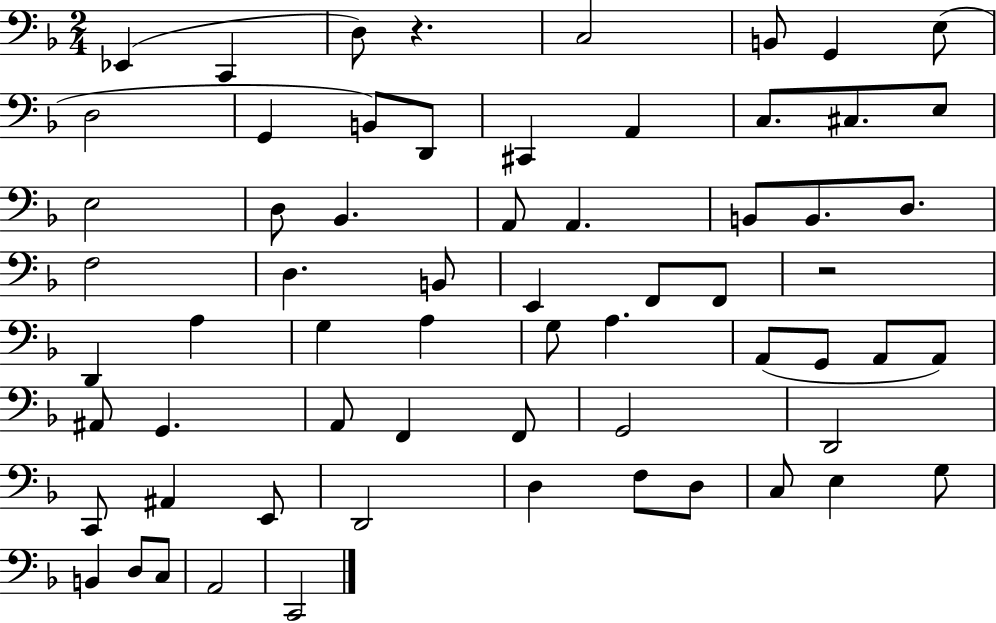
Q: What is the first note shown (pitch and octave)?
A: Eb2